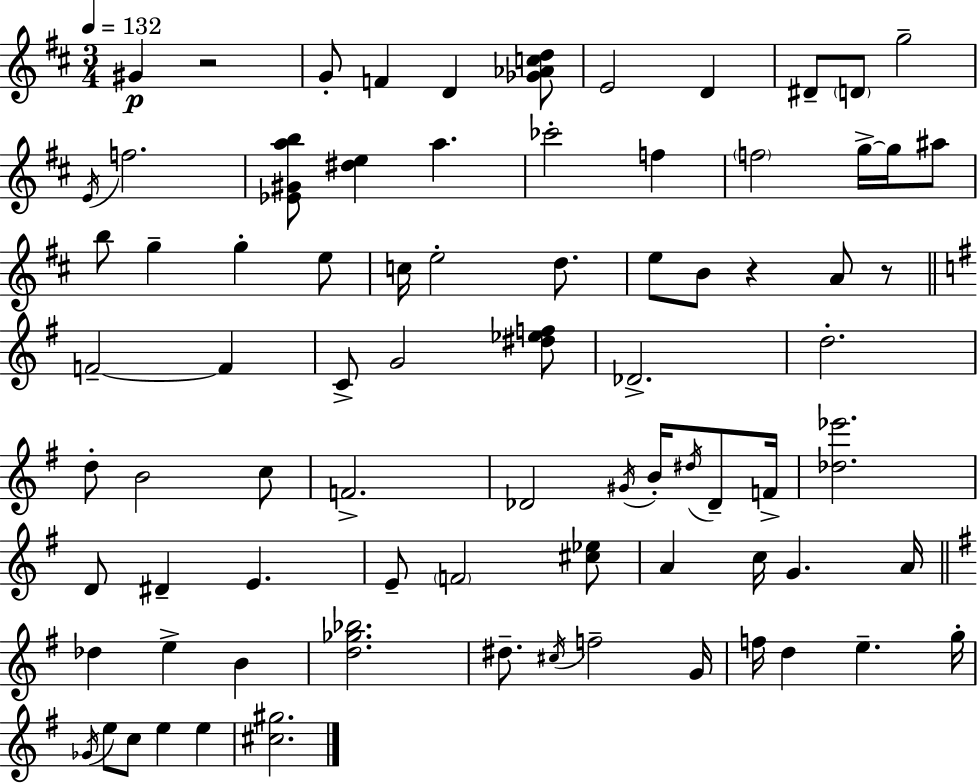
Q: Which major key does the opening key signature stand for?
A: D major